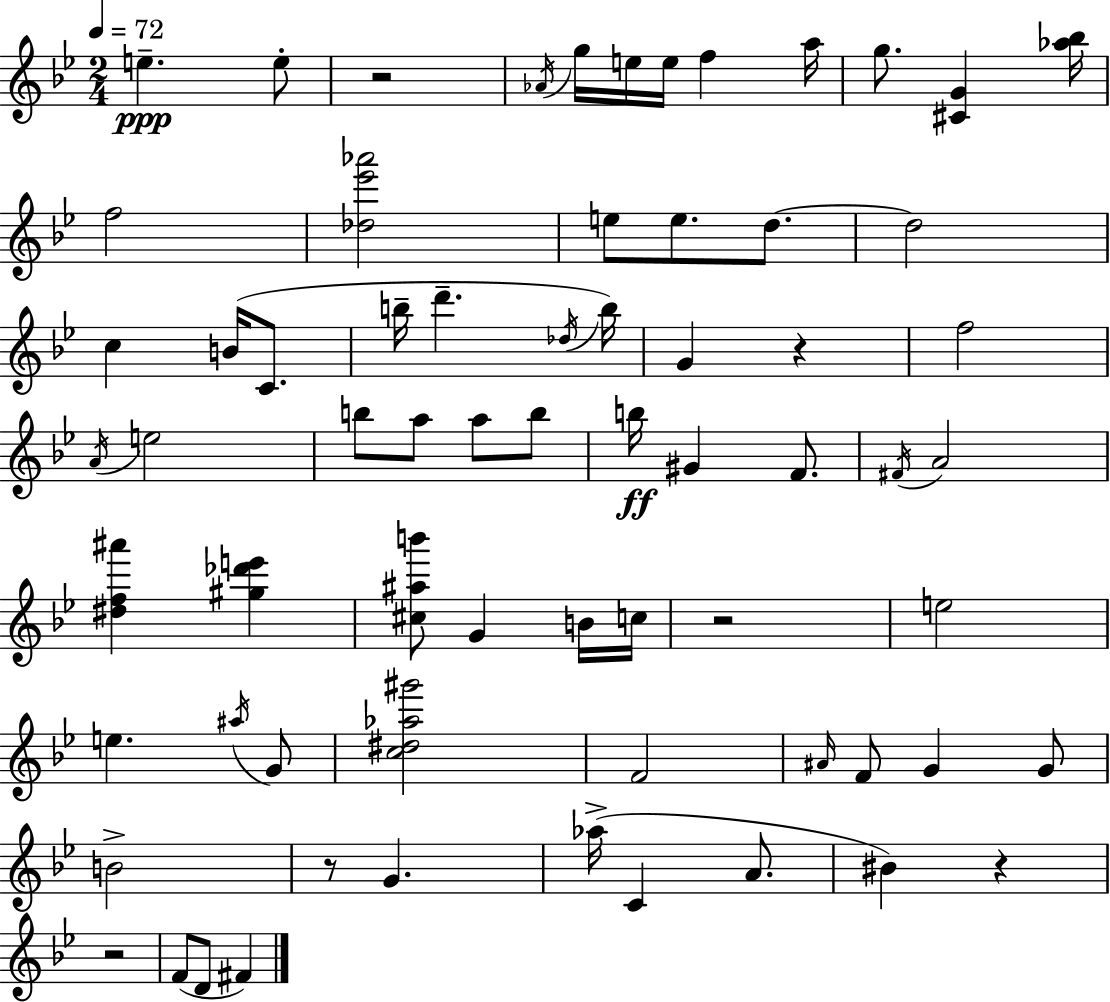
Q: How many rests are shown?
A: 6